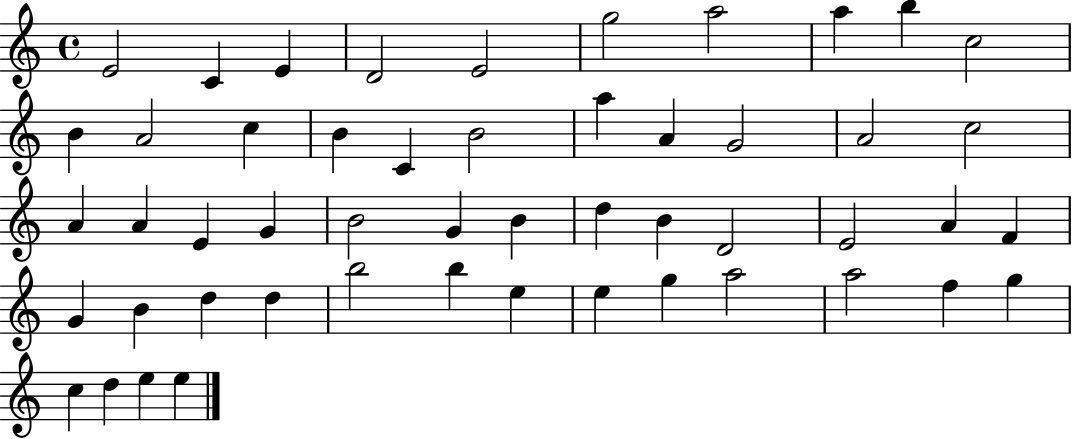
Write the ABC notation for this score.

X:1
T:
M:C
L:1/8
K:C
E4 C2 E2 | D4 E4 | g4 a4 | a2 b2 c4 |
B2 A4 c2 | B2 C2 B4 | a2 A2 G4 | A4 c4 |
A2 A2 E2 G2 | B4 G2 B2 | d2 B2 D4 | E4 A2 F2 |
G2 B2 d2 d2 | b4 b2 e2 | e2 g2 a4 | a4 f2 g2 |
c2 d2 e2 e2 |]